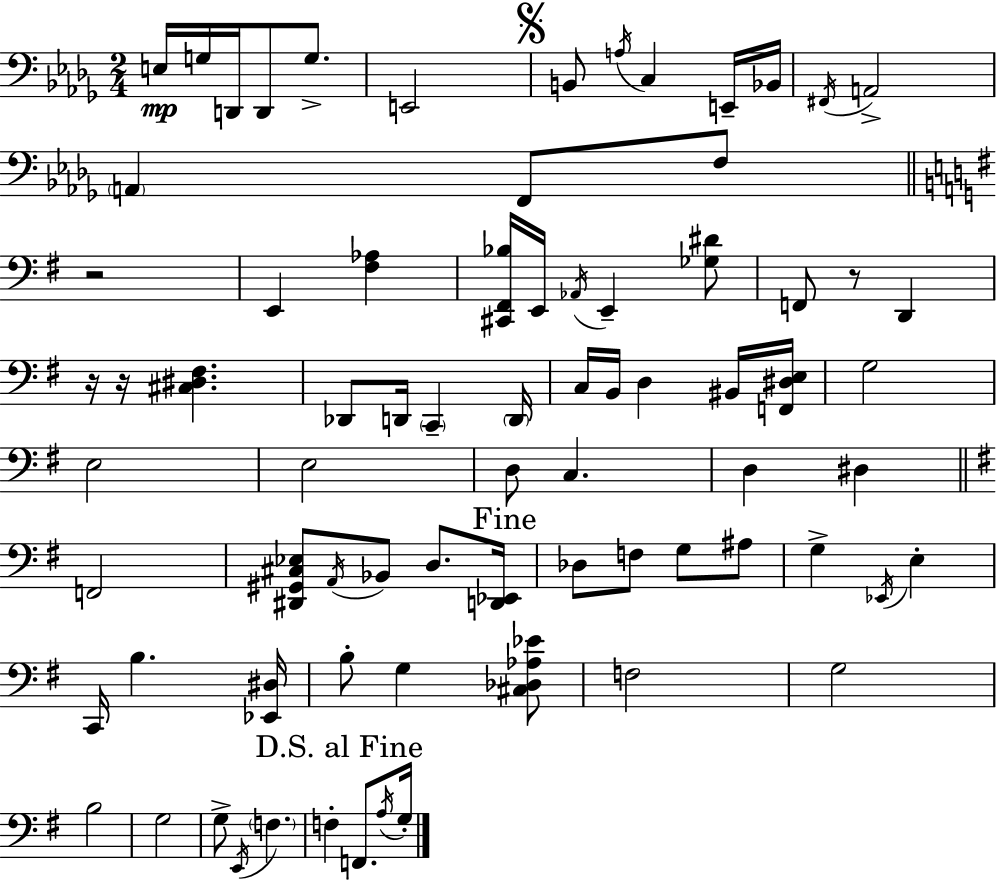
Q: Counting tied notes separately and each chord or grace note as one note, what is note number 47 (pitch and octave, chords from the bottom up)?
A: D3